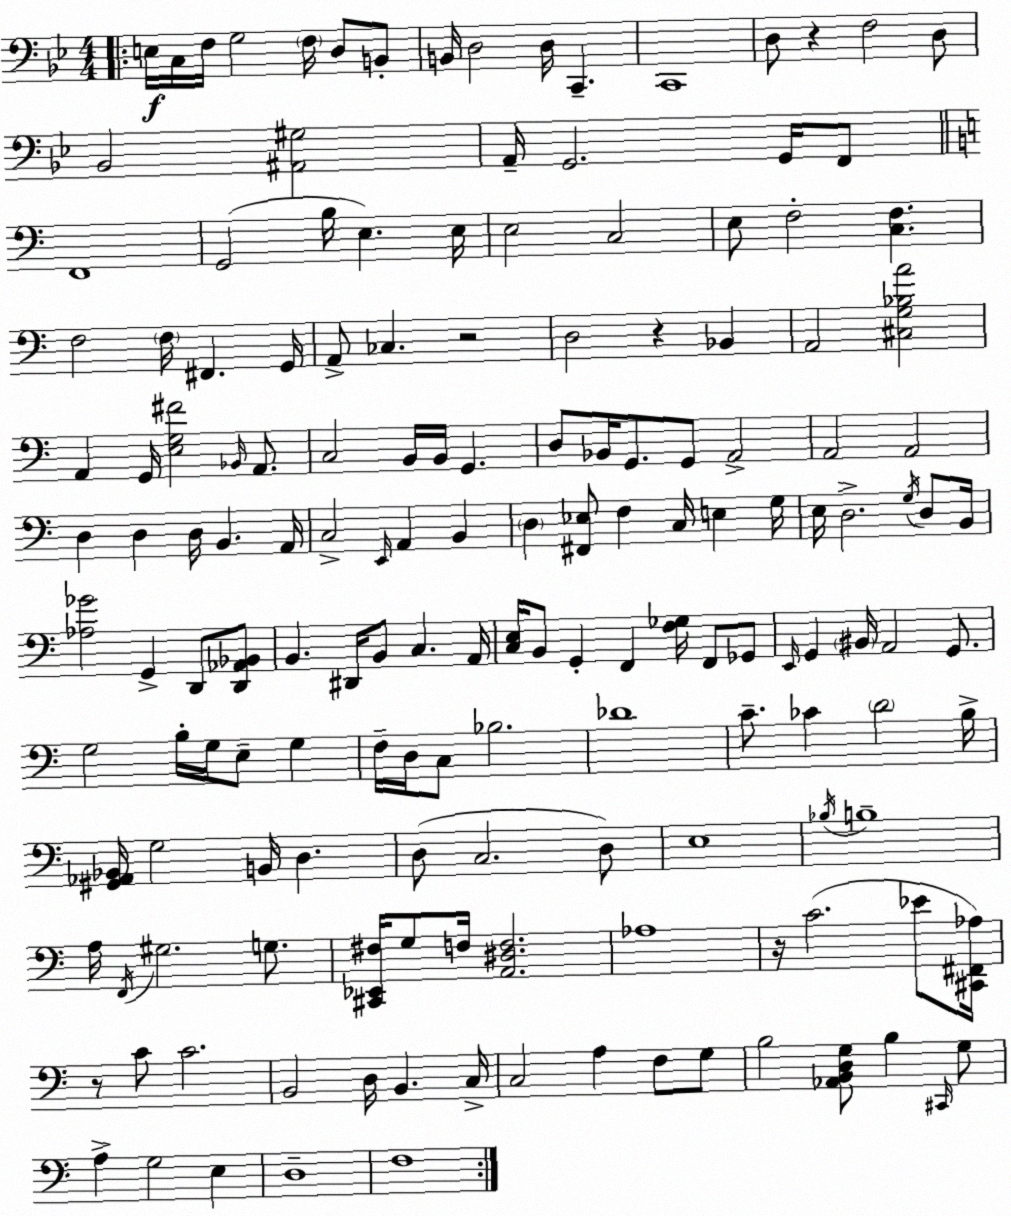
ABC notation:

X:1
T:
M:4/4
L:1/8
K:Gm clef=bass
|: !f!=E,/2 C,/2 F,/2 G,4 F,/2 D, .=B,, | =B,,/2 D,4 D,/2 !tenuto!C,,3 | C,,8 | D, z2 F,4 D, |
B,,4 [^A,,^G,]4 | !tenuto!A,,/2 G,,6 G,,/2 F,, ||
K:Am clef=bass
F,,8 | (G,,4 B,/2 E,3) E,/2 | E,4 C,4 | E, .F,4 [C,F,]3 |
F,4 F,/2 ^F,,3 G,,/2 | !accent!A,, _C,3 z4 | D,4 z2 _B,,2 | A,,4 [^C,G,_B,A]4 |
A,,2 G,,/2 [E,G,^F]4 {_B,,/2} A,,3/2 | C,4 B,,/2 B,,/2 G,,3 | D, _B,,/2 G,,3/2 G,, !accent!A,,4 | A,,4 A,,4 |
D,2 D,2 D,/2 B,,3 A,,/2 | !accent!C,4 {E,,/2} A,,2 B,,2 | D,2 [^F,,_E,] =F,2 C,/2 =E,2 G,/2 | E,/2 !accent!D,6 {/G,/2} D, B,,/2 |
[_A,_G]4 !accent!=G,,2 D,, [D,,_A,,_B,,] | B,,3 ^D,,/2 B,, C,3 A,,/2 | [C,E,]/2 B,, .G,,2 F,,2 [F,_G,]/2 F,, _G,, | {E,,/2} G,,2 ^B,,/2 A,,4 G,,3/2 |
G,4 .B,/2 G,/2 !tenuto!E, G,2 | !tenuto!F,/2 D,/2 C, _B,6 | _D8 | !tenuto!C3/2 _C2 D4 !accent!B,/2 |
[^G,,_A,,_B,,]/2 =G,4 =B,,/2 D,3 | (D, C,6 D,) | E,8 | {/_B,/2} !tenuto!=B,8 |
A,/2 {/F,,/2} ^G,6 =G,3/2 | [^C,,_E,,^F,]/2 G, =F,/2 [A,,^D,=F,]6 | _A,8 | z/2 (C6 _E [^C,,^F,,_A,]/2) |
z C C6 | B,,4 D,/2 B,,3 !accent!C,/2 | C,4 A,2 F, G, | B,4 [_A,,B,,D,G,] B,2 {^C,,/2} G, |
!accent!A,2 G,4 E,2 | !tenuto!D,8 | F,8 :|